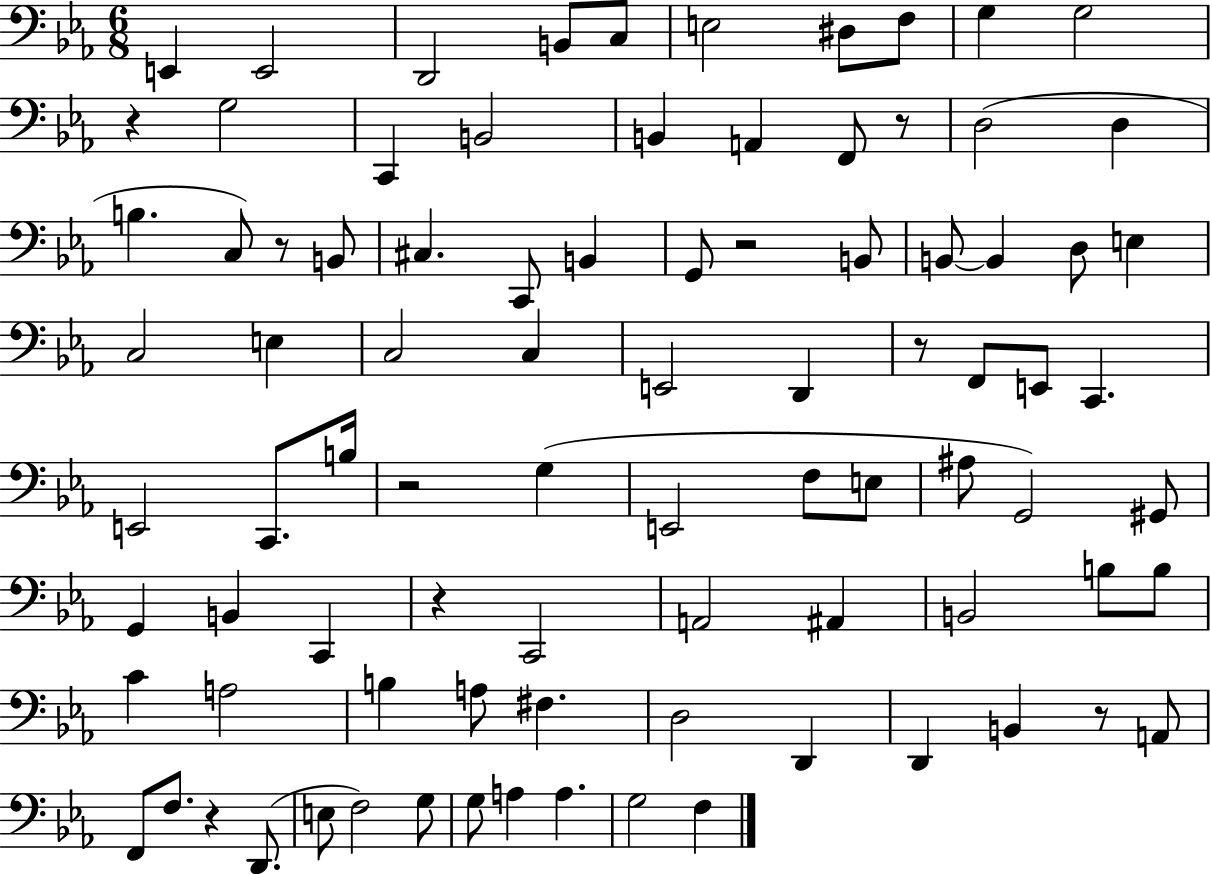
{
  \clef bass
  \numericTimeSignature
  \time 6/8
  \key ees \major
  e,4 e,2 | d,2 b,8 c8 | e2 dis8 f8 | g4 g2 | \break r4 g2 | c,4 b,2 | b,4 a,4 f,8 r8 | d2( d4 | \break b4. c8) r8 b,8 | cis4. c,8 b,4 | g,8 r2 b,8 | b,8~ b,4 d8 e4 | \break c2 e4 | c2 c4 | e,2 d,4 | r8 f,8 e,8 c,4. | \break e,2 c,8. b16 | r2 g4( | e,2 f8 e8 | ais8 g,2) gis,8 | \break g,4 b,4 c,4 | r4 c,2 | a,2 ais,4 | b,2 b8 b8 | \break c'4 a2 | b4 a8 fis4. | d2 d,4 | d,4 b,4 r8 a,8 | \break f,8 f8. r4 d,8.( | e8 f2) g8 | g8 a4 a4. | g2 f4 | \break \bar "|."
}